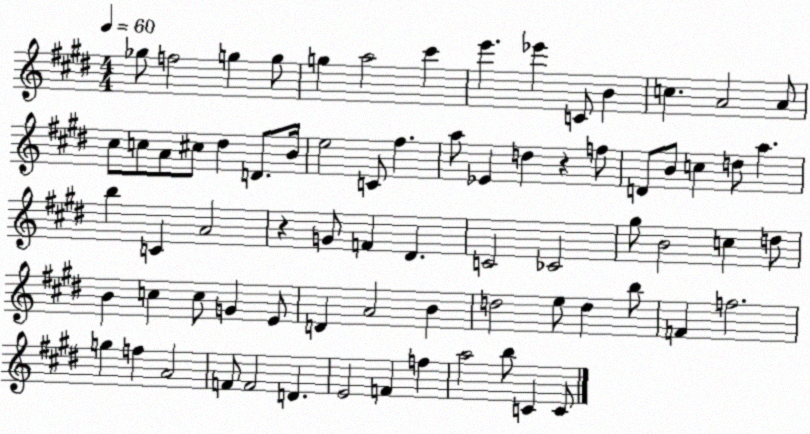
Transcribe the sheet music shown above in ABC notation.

X:1
T:
M:4/4
L:1/8
Q:1/4=60
K:E
_g =f4 =g2 =g | =g2 a4 c'2 | e'3 _e'2 =C B2 | =c3 A4 A |
c =c A ^c d2 =D3/2 B/2 | e4 =C f3 | a _E2 =d2 z2 =f | =D B =c2 =d a3 |
b2 =C2 A4 | z2 =G =F2 D3 | =C4 _C4 | g B4 =c2 =d |
B2 =c2 =c =G2 E | =D2 A4 B2 | =d4 e =d2 b | =F2 =f6 |
=g2 =f2 A4 | =F =F4 =D3 | E4 =F2 =f2 | a4 b =C2 =C |]